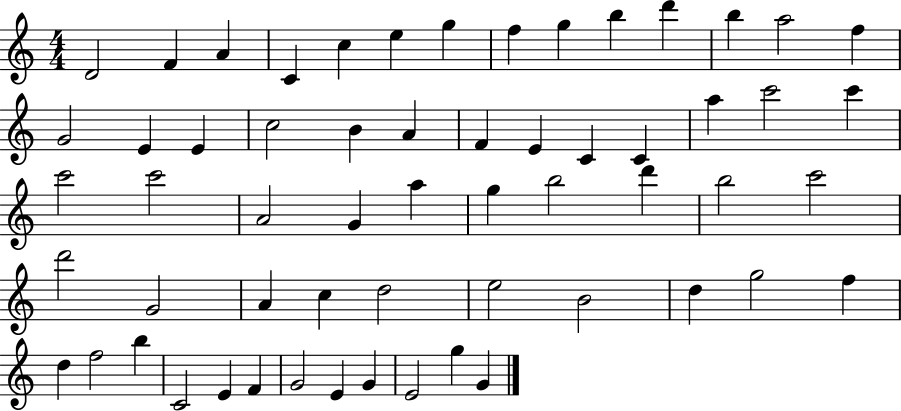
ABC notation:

X:1
T:
M:4/4
L:1/8
K:C
D4 F2 A2 | C2 c2 e2 g2 | f2 g2 b2 d'2 | b2 a4 f2 |
G4 E2 E2 | c4 B2 A2 | F2 E2 C2 C2 | a2 c'4 c'2 |
c'4 c'4 | A4 G2 a2 | g2 b4 d'2 | b4 c'4 |
d'4 G4 | A2 c2 d4 | e4 B4 | d2 g4 f2 |
d2 f4 b2 | C4 E2 F2 | G4 E2 G2 | E4 g2 G2 |]